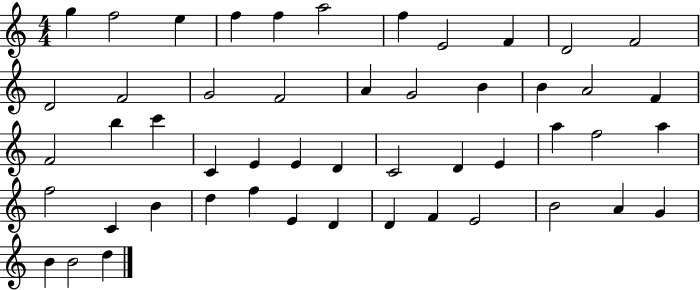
X:1
T:
M:4/4
L:1/8
K:C
g2 f4 e2 | f2 f2 a4 | f2 E4 F2 | D4 F4 |
D4 F4 | G4 F4 | A2 G4 B2 | B2 A4 F2 |
F4 b2 c'2 | C2 E2 E2 D2 | C4 D2 E2 | a2 f4 a2 |
f4 C2 B2 | d2 f2 E2 D2 | D2 F2 E4 | B4 A2 G2 |
B2 B4 d2 |]